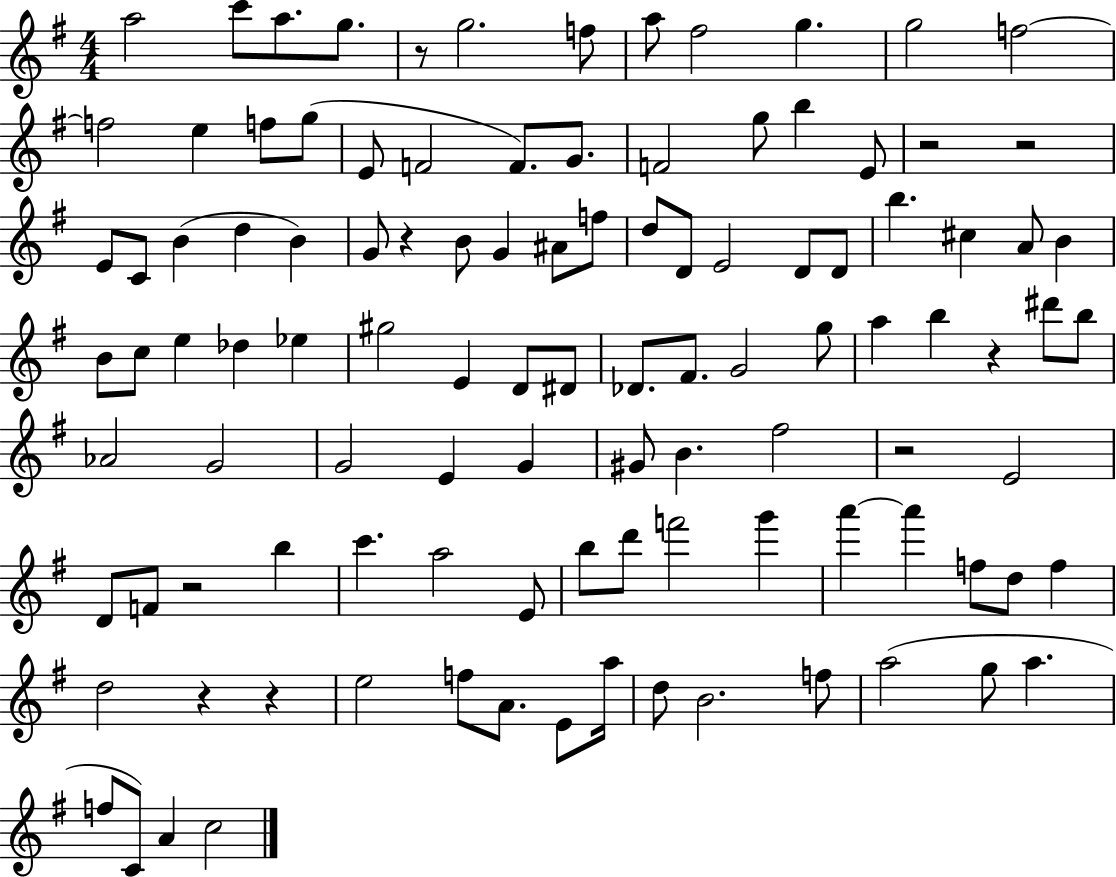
A5/h C6/e A5/e. G5/e. R/e G5/h. F5/e A5/e F#5/h G5/q. G5/h F5/h F5/h E5/q F5/e G5/e E4/e F4/h F4/e. G4/e. F4/h G5/e B5/q E4/e R/h R/h E4/e C4/e B4/q D5/q B4/q G4/e R/q B4/e G4/q A#4/e F5/e D5/e D4/e E4/h D4/e D4/e B5/q. C#5/q A4/e B4/q B4/e C5/e E5/q Db5/q Eb5/q G#5/h E4/q D4/e D#4/e Db4/e. F#4/e. G4/h G5/e A5/q B5/q R/q D#6/e B5/e Ab4/h G4/h G4/h E4/q G4/q G#4/e B4/q. F#5/h R/h E4/h D4/e F4/e R/h B5/q C6/q. A5/h E4/e B5/e D6/e F6/h G6/q A6/q A6/q F5/e D5/e F5/q D5/h R/q R/q E5/h F5/e A4/e. E4/e A5/s D5/e B4/h. F5/e A5/h G5/e A5/q. F5/e C4/e A4/q C5/h